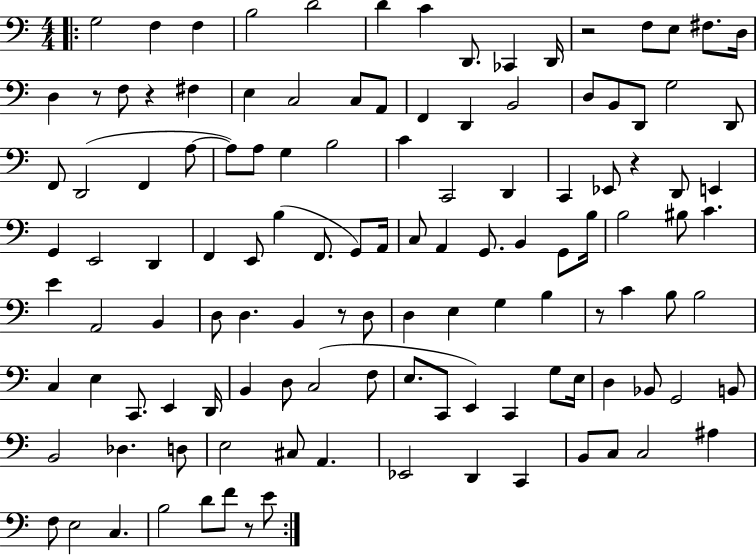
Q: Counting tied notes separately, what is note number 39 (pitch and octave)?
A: C2